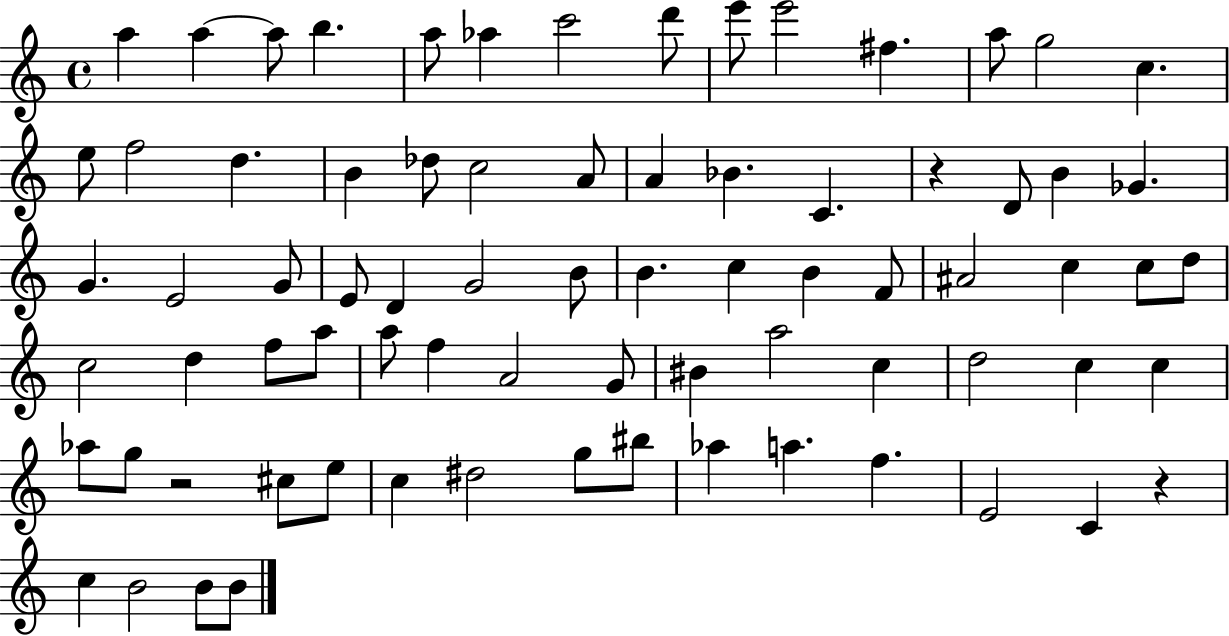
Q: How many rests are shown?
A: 3